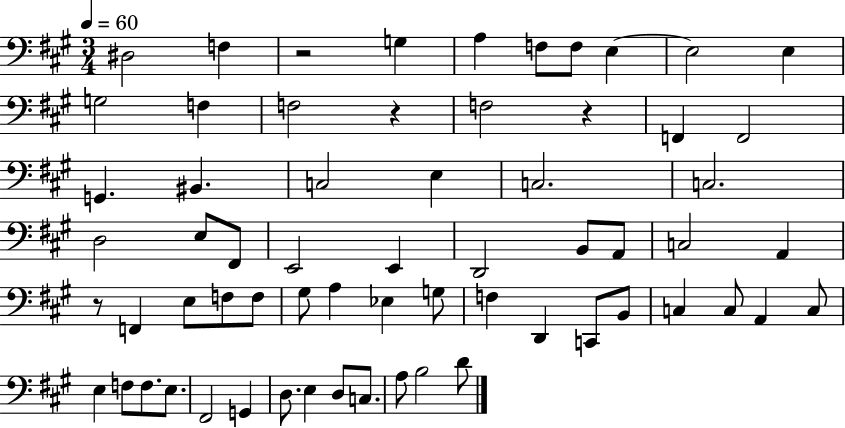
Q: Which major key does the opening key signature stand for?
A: A major